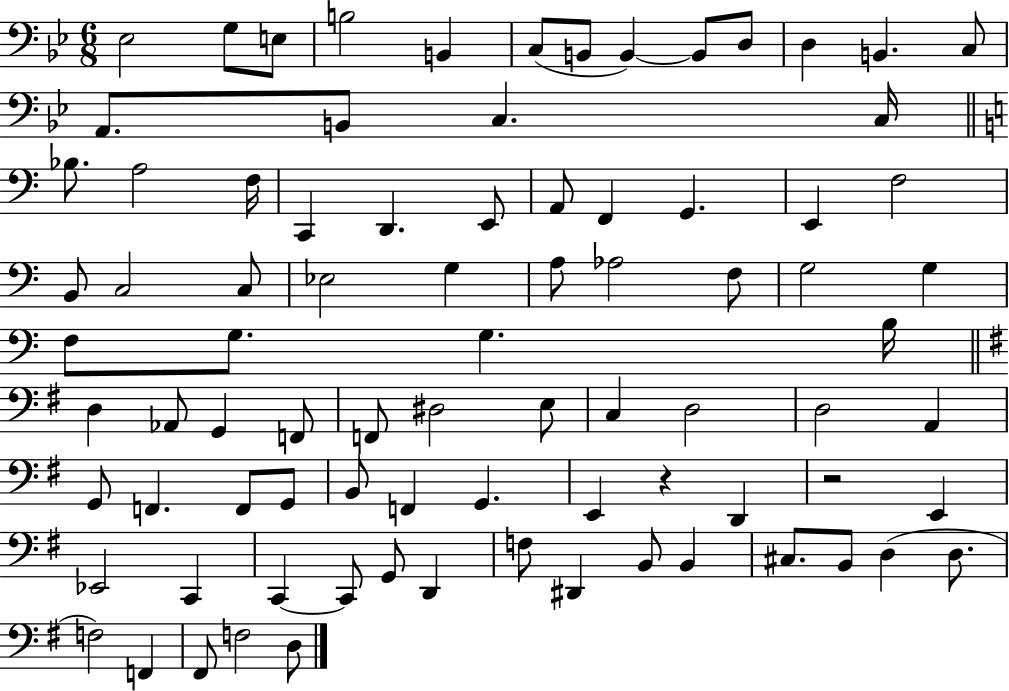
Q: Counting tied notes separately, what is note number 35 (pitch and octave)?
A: Ab3